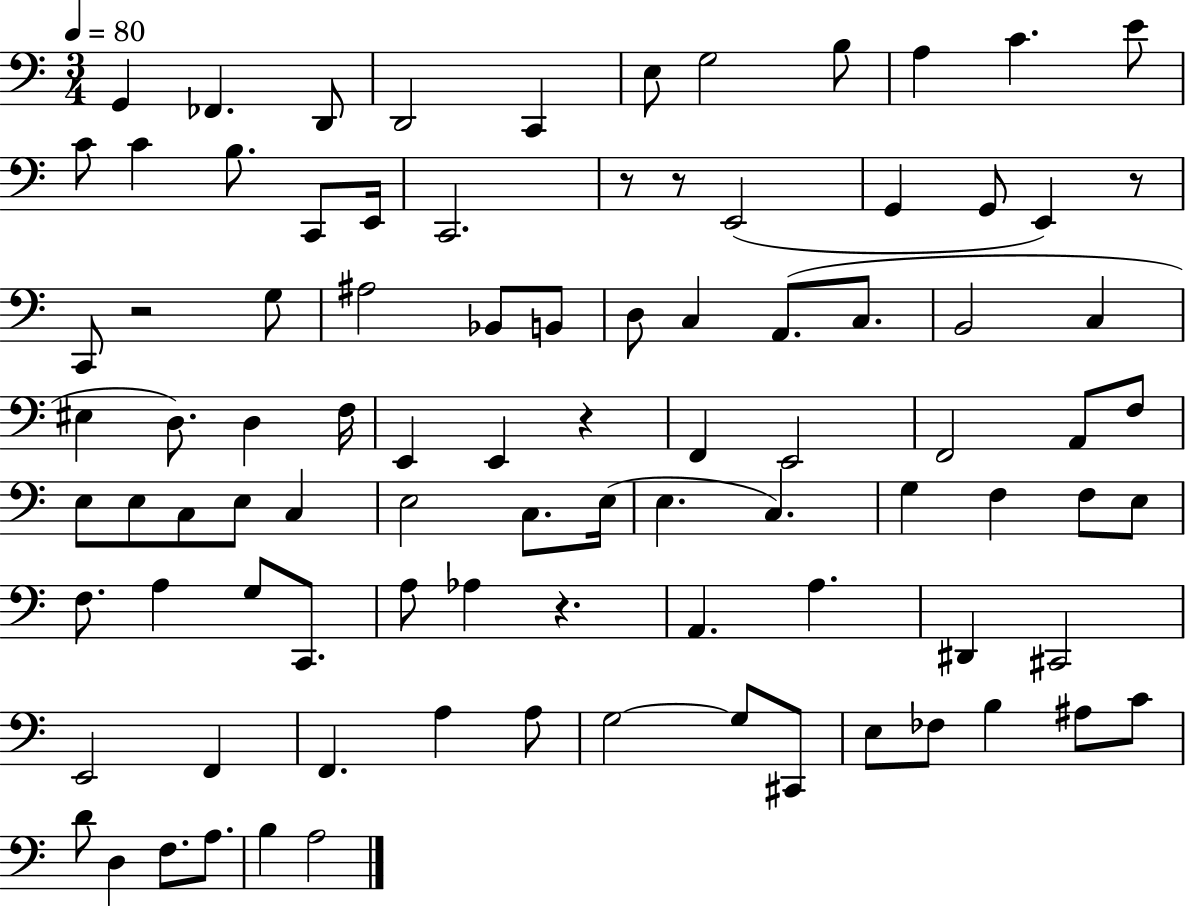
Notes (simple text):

G2/q Fb2/q. D2/e D2/h C2/q E3/e G3/h B3/e A3/q C4/q. E4/e C4/e C4/q B3/e. C2/e E2/s C2/h. R/e R/e E2/h G2/q G2/e E2/q R/e C2/e R/h G3/e A#3/h Bb2/e B2/e D3/e C3/q A2/e. C3/e. B2/h C3/q E#3/q D3/e. D3/q F3/s E2/q E2/q R/q F2/q E2/h F2/h A2/e F3/e E3/e E3/e C3/e E3/e C3/q E3/h C3/e. E3/s E3/q. C3/q. G3/q F3/q F3/e E3/e F3/e. A3/q G3/e C2/e. A3/e Ab3/q R/q. A2/q. A3/q. D#2/q C#2/h E2/h F2/q F2/q. A3/q A3/e G3/h G3/e C#2/e E3/e Fb3/e B3/q A#3/e C4/e D4/e D3/q F3/e. A3/e. B3/q A3/h